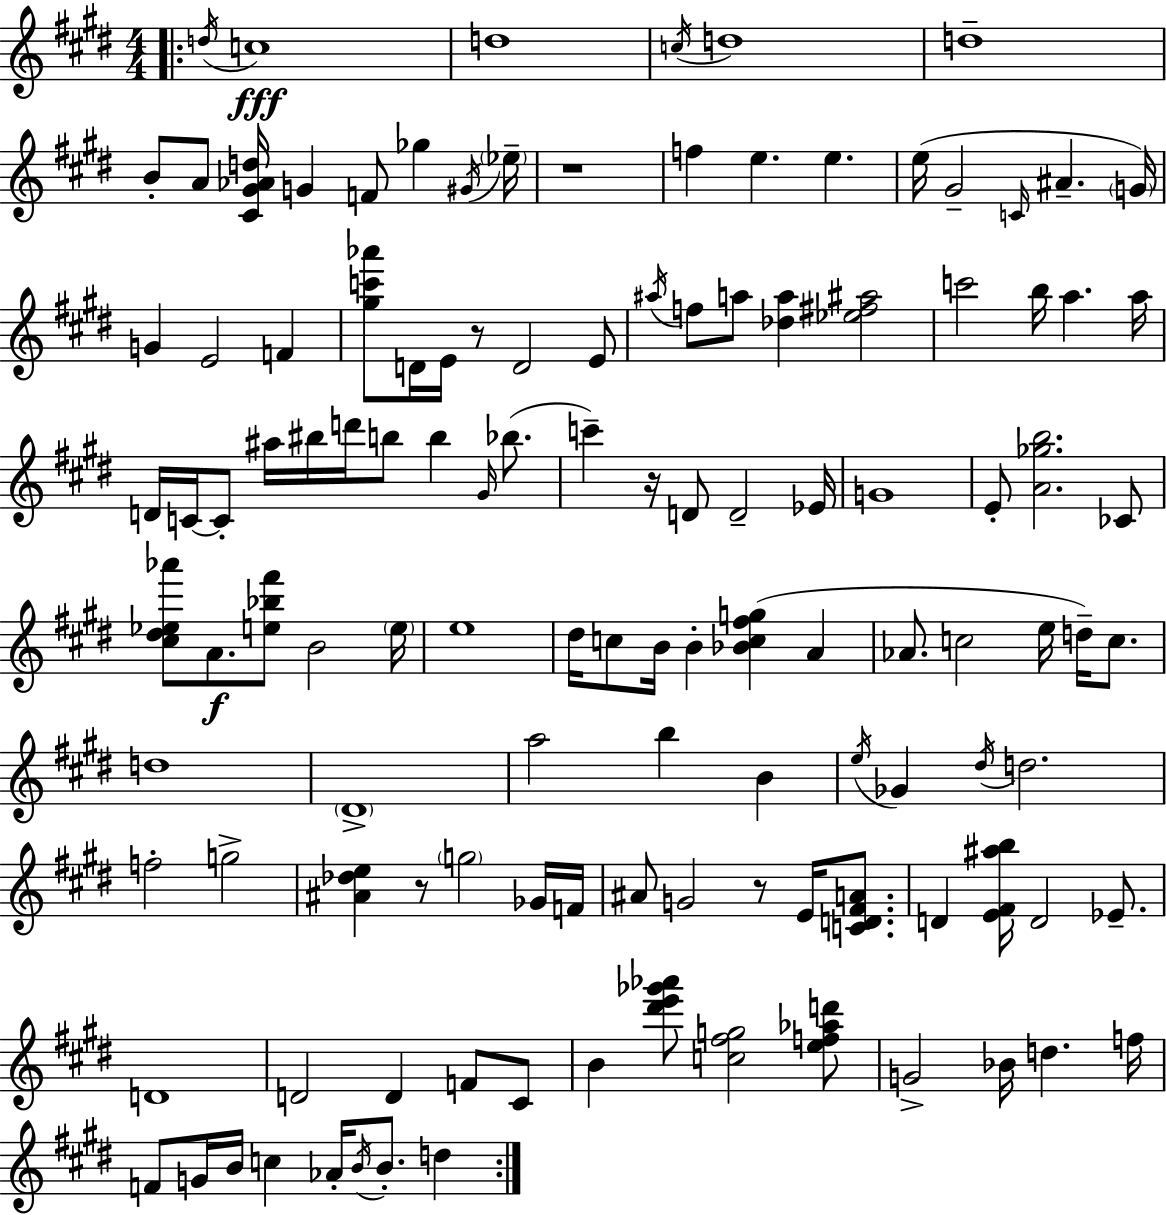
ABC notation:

X:1
T:
M:4/4
L:1/8
K:E
|: {/=d/2} !fff!=c8 | =d8 | {/=c/2} =d8 | !tenuto!=d8 |
.B A [CG_A=d]/2 =G2 =F _g2 {/^G/2} !tenuto!_e/2 | z8 | =f2 e3 e3 | (e/2 !tenuto!G4 {=C/2} !tenuto!^A3 =G/2) |
=G2 E4 =F2 | [g=c'_a'] =D/2 E/2 z =D4 E | {/^a/2} =f =a [_d=a]2 [_e^f^a]4 | =c'4 b/2 a3 a/2 |
=D/2 =C/2- .=C ^a/2 ^b/2 =d'/2 =b =b2 {G/2} (_b3/2 | !tenuto!=c'2) z/2 =D !tenuto!=D4 _E/2 | =G8 | .E [A_gb]6 _C |
[cd_e_a'] !f!=A3/2 [=e_bf'] =B4 =e/2 | e8 | d/2 =c B/2 .B2 ([_B=cf=g]2 A2 | _A3/2 =c4 e/2 !tenuto!=d/2) =c3/2 |
=d8 | !accent!D8 | a4 b2 B2 | {/e/2} _G2 {/d/2} =d6 |
.=f4 !accent!=g4 | [^A_de]2 z =g4 _G/2 =F/2 | ^A =G4 z E/2 [=C=DF=A]3/2 | =D2 [EF^ab]/2 =D4 !tenuto!_E3/2 |
=D8 | =D4 =D2 =F C | B2 [d'e'_g'_a'] [=cf=g]4 [e=f_a=d'] | !accent!=G4 _B/2 =d3 =f/2 |
=F =G/2 B/2 =c2 ._A/2 {/B/2} .B3/2 =d2 :|